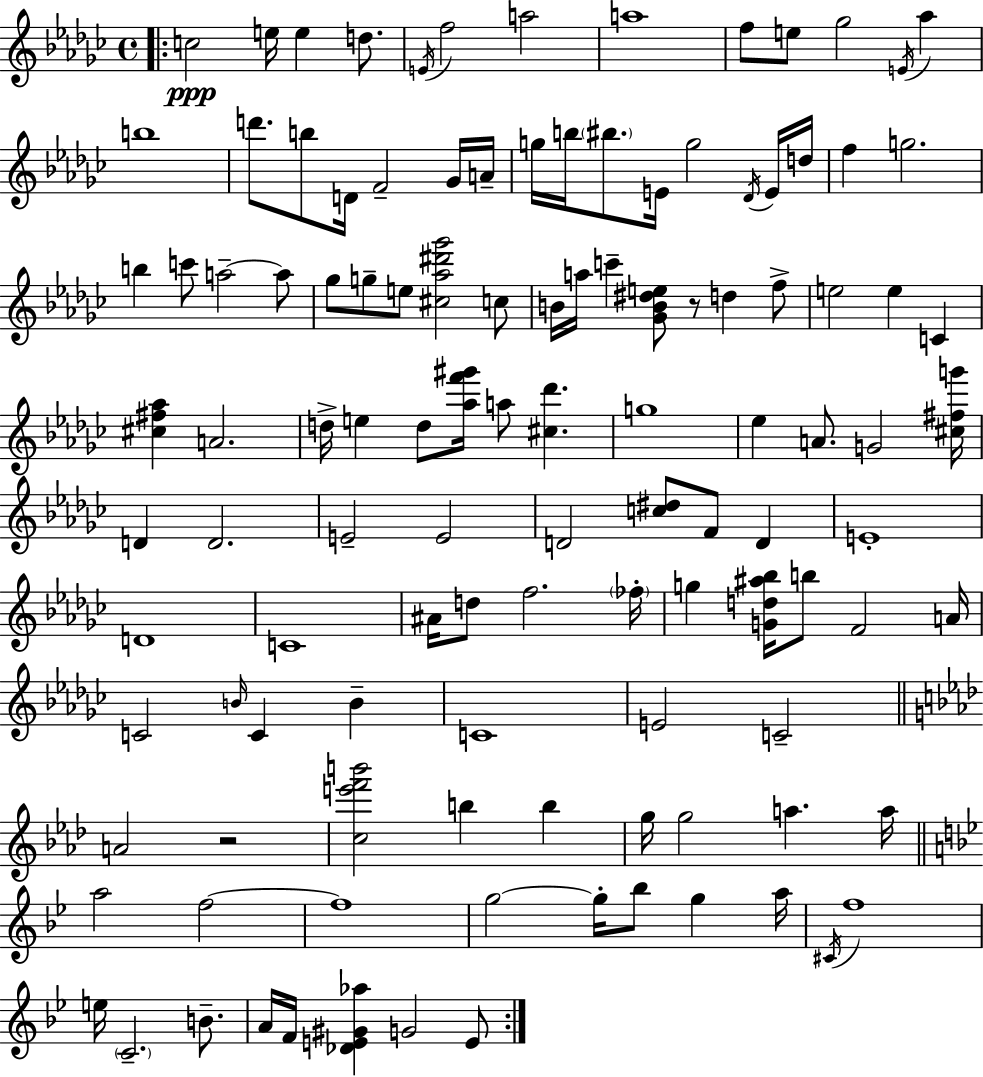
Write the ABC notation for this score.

X:1
T:
M:C
L:1/8
K:Ebm
|: !ppp!=c4 =e/2 =e2 =d3/2 | {/=E/2} f4 =a4 | =a8 | f =e g4 {/=E/2} a2 |
=b8 | =d'3/2 =b =D/2 !tenuto!F4 G/2 !tenuto!=A/2 | =g/2 =b/2 ^b3/2 =E/2 =g4 {/D/2} =E/2 =d/2 | f2 =g6 |
=b2 =c' !tenuto!=a4- =a | g !tenuto!=g =e [^ca^d'_g']4 =c | =B/2 =a/2 !tenuto!=c'2 [G=B^d=e] z =d2 !accent!f | =e4 =e2 =C2 |
[^c^fa]2 =A6 | !accent!=d/2 =e2 =d [af'^g']/2 =a [^c_d']3 | =g8 | e2 =A3/2 =G4 [^c^f=g']/2 |
=D2 =D6 | !tenuto!=E4 =E4 | =D4 [=c^d] F =D2 | .=E8 |
=D8 | =C8 | ^A/2 =d f6 ._f/2 | =g2 [=G=d^ab]/2 =b F4 =A/2 |
=C4 {=B/2} =C2 !tenuto!=B2 | =C8 | =E4 !tenuto!=C4 ||
K:Ab
=A4 z4 | [c=e'f'=b']4 =b2 =b2 | g/2 g4 =a3 =a/2 ||
K:Bb
a4 f4- | f8 | g4- .g/2 b g2 a/2 | {/^C/2} f8 |
=e/2 !tenuto!C6 !tenuto!=B3/2 | A/2 F/2 [_D=E^G_a]2 =G4 =E :|